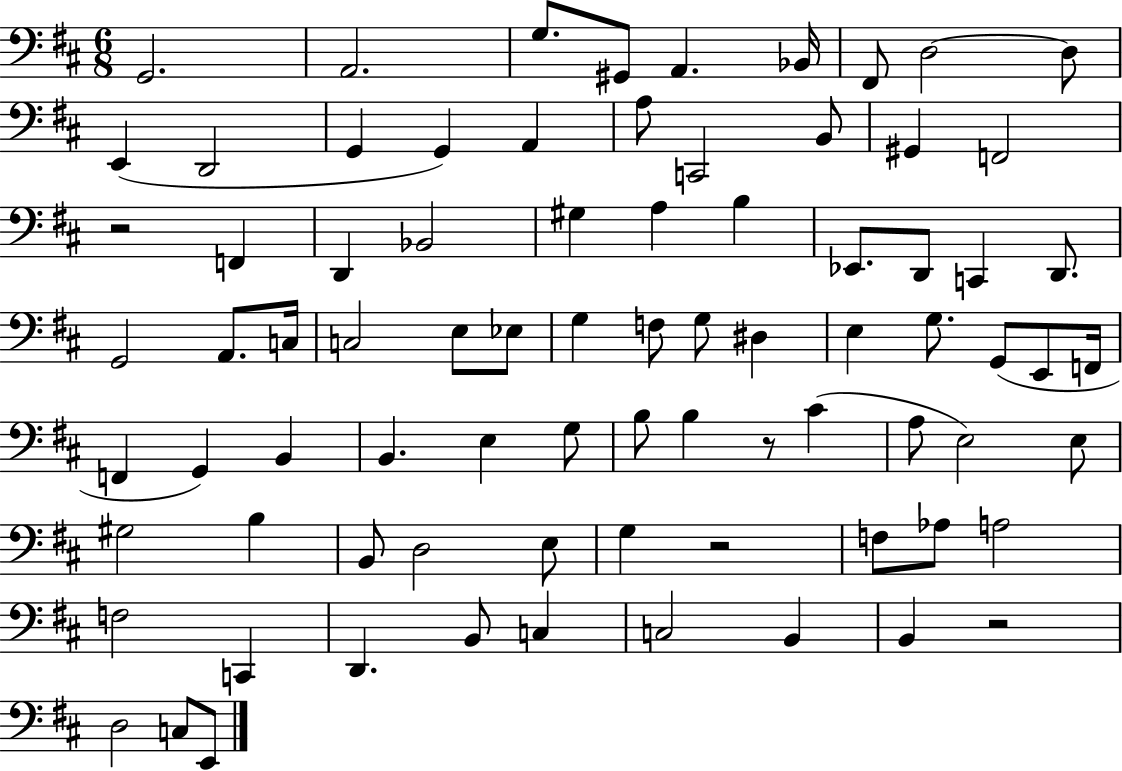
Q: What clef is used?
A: bass